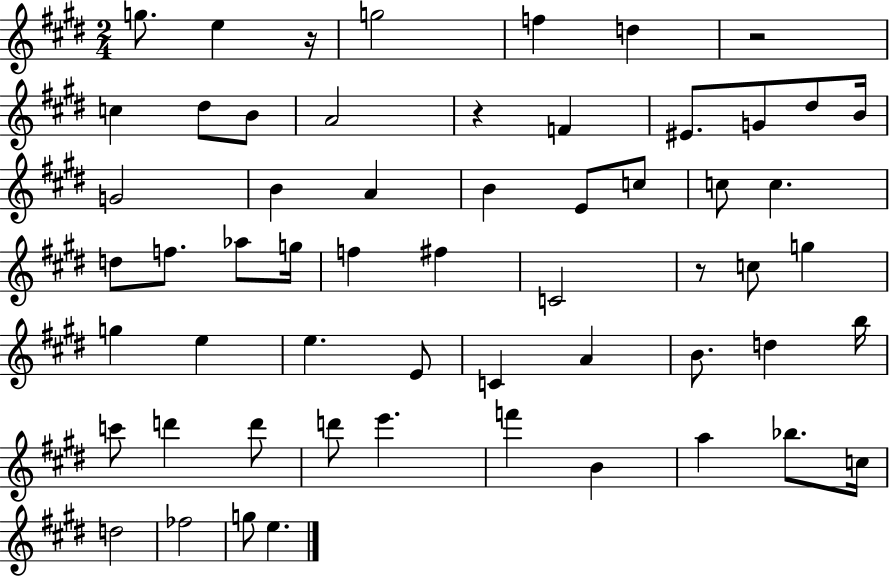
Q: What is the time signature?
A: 2/4